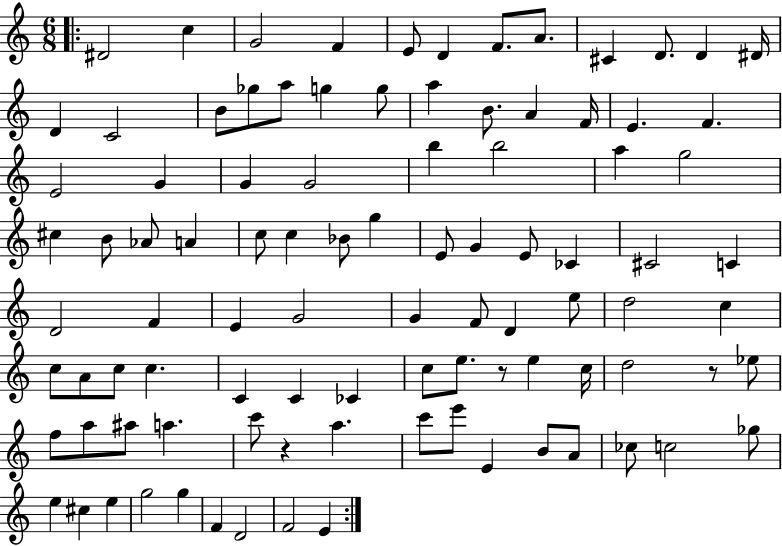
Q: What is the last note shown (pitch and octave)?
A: E4